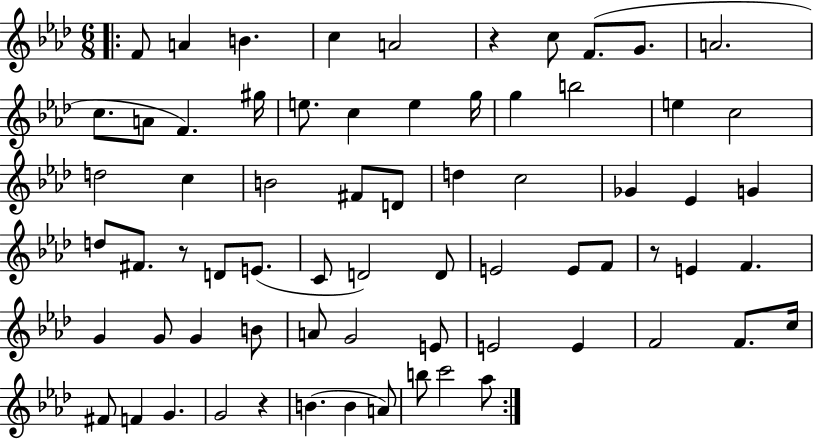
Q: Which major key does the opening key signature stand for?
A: Ab major